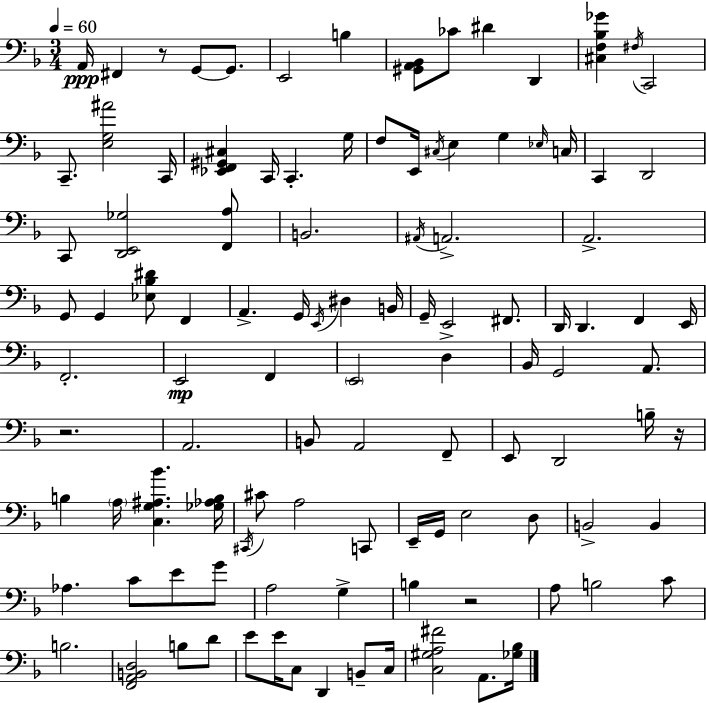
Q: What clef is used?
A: bass